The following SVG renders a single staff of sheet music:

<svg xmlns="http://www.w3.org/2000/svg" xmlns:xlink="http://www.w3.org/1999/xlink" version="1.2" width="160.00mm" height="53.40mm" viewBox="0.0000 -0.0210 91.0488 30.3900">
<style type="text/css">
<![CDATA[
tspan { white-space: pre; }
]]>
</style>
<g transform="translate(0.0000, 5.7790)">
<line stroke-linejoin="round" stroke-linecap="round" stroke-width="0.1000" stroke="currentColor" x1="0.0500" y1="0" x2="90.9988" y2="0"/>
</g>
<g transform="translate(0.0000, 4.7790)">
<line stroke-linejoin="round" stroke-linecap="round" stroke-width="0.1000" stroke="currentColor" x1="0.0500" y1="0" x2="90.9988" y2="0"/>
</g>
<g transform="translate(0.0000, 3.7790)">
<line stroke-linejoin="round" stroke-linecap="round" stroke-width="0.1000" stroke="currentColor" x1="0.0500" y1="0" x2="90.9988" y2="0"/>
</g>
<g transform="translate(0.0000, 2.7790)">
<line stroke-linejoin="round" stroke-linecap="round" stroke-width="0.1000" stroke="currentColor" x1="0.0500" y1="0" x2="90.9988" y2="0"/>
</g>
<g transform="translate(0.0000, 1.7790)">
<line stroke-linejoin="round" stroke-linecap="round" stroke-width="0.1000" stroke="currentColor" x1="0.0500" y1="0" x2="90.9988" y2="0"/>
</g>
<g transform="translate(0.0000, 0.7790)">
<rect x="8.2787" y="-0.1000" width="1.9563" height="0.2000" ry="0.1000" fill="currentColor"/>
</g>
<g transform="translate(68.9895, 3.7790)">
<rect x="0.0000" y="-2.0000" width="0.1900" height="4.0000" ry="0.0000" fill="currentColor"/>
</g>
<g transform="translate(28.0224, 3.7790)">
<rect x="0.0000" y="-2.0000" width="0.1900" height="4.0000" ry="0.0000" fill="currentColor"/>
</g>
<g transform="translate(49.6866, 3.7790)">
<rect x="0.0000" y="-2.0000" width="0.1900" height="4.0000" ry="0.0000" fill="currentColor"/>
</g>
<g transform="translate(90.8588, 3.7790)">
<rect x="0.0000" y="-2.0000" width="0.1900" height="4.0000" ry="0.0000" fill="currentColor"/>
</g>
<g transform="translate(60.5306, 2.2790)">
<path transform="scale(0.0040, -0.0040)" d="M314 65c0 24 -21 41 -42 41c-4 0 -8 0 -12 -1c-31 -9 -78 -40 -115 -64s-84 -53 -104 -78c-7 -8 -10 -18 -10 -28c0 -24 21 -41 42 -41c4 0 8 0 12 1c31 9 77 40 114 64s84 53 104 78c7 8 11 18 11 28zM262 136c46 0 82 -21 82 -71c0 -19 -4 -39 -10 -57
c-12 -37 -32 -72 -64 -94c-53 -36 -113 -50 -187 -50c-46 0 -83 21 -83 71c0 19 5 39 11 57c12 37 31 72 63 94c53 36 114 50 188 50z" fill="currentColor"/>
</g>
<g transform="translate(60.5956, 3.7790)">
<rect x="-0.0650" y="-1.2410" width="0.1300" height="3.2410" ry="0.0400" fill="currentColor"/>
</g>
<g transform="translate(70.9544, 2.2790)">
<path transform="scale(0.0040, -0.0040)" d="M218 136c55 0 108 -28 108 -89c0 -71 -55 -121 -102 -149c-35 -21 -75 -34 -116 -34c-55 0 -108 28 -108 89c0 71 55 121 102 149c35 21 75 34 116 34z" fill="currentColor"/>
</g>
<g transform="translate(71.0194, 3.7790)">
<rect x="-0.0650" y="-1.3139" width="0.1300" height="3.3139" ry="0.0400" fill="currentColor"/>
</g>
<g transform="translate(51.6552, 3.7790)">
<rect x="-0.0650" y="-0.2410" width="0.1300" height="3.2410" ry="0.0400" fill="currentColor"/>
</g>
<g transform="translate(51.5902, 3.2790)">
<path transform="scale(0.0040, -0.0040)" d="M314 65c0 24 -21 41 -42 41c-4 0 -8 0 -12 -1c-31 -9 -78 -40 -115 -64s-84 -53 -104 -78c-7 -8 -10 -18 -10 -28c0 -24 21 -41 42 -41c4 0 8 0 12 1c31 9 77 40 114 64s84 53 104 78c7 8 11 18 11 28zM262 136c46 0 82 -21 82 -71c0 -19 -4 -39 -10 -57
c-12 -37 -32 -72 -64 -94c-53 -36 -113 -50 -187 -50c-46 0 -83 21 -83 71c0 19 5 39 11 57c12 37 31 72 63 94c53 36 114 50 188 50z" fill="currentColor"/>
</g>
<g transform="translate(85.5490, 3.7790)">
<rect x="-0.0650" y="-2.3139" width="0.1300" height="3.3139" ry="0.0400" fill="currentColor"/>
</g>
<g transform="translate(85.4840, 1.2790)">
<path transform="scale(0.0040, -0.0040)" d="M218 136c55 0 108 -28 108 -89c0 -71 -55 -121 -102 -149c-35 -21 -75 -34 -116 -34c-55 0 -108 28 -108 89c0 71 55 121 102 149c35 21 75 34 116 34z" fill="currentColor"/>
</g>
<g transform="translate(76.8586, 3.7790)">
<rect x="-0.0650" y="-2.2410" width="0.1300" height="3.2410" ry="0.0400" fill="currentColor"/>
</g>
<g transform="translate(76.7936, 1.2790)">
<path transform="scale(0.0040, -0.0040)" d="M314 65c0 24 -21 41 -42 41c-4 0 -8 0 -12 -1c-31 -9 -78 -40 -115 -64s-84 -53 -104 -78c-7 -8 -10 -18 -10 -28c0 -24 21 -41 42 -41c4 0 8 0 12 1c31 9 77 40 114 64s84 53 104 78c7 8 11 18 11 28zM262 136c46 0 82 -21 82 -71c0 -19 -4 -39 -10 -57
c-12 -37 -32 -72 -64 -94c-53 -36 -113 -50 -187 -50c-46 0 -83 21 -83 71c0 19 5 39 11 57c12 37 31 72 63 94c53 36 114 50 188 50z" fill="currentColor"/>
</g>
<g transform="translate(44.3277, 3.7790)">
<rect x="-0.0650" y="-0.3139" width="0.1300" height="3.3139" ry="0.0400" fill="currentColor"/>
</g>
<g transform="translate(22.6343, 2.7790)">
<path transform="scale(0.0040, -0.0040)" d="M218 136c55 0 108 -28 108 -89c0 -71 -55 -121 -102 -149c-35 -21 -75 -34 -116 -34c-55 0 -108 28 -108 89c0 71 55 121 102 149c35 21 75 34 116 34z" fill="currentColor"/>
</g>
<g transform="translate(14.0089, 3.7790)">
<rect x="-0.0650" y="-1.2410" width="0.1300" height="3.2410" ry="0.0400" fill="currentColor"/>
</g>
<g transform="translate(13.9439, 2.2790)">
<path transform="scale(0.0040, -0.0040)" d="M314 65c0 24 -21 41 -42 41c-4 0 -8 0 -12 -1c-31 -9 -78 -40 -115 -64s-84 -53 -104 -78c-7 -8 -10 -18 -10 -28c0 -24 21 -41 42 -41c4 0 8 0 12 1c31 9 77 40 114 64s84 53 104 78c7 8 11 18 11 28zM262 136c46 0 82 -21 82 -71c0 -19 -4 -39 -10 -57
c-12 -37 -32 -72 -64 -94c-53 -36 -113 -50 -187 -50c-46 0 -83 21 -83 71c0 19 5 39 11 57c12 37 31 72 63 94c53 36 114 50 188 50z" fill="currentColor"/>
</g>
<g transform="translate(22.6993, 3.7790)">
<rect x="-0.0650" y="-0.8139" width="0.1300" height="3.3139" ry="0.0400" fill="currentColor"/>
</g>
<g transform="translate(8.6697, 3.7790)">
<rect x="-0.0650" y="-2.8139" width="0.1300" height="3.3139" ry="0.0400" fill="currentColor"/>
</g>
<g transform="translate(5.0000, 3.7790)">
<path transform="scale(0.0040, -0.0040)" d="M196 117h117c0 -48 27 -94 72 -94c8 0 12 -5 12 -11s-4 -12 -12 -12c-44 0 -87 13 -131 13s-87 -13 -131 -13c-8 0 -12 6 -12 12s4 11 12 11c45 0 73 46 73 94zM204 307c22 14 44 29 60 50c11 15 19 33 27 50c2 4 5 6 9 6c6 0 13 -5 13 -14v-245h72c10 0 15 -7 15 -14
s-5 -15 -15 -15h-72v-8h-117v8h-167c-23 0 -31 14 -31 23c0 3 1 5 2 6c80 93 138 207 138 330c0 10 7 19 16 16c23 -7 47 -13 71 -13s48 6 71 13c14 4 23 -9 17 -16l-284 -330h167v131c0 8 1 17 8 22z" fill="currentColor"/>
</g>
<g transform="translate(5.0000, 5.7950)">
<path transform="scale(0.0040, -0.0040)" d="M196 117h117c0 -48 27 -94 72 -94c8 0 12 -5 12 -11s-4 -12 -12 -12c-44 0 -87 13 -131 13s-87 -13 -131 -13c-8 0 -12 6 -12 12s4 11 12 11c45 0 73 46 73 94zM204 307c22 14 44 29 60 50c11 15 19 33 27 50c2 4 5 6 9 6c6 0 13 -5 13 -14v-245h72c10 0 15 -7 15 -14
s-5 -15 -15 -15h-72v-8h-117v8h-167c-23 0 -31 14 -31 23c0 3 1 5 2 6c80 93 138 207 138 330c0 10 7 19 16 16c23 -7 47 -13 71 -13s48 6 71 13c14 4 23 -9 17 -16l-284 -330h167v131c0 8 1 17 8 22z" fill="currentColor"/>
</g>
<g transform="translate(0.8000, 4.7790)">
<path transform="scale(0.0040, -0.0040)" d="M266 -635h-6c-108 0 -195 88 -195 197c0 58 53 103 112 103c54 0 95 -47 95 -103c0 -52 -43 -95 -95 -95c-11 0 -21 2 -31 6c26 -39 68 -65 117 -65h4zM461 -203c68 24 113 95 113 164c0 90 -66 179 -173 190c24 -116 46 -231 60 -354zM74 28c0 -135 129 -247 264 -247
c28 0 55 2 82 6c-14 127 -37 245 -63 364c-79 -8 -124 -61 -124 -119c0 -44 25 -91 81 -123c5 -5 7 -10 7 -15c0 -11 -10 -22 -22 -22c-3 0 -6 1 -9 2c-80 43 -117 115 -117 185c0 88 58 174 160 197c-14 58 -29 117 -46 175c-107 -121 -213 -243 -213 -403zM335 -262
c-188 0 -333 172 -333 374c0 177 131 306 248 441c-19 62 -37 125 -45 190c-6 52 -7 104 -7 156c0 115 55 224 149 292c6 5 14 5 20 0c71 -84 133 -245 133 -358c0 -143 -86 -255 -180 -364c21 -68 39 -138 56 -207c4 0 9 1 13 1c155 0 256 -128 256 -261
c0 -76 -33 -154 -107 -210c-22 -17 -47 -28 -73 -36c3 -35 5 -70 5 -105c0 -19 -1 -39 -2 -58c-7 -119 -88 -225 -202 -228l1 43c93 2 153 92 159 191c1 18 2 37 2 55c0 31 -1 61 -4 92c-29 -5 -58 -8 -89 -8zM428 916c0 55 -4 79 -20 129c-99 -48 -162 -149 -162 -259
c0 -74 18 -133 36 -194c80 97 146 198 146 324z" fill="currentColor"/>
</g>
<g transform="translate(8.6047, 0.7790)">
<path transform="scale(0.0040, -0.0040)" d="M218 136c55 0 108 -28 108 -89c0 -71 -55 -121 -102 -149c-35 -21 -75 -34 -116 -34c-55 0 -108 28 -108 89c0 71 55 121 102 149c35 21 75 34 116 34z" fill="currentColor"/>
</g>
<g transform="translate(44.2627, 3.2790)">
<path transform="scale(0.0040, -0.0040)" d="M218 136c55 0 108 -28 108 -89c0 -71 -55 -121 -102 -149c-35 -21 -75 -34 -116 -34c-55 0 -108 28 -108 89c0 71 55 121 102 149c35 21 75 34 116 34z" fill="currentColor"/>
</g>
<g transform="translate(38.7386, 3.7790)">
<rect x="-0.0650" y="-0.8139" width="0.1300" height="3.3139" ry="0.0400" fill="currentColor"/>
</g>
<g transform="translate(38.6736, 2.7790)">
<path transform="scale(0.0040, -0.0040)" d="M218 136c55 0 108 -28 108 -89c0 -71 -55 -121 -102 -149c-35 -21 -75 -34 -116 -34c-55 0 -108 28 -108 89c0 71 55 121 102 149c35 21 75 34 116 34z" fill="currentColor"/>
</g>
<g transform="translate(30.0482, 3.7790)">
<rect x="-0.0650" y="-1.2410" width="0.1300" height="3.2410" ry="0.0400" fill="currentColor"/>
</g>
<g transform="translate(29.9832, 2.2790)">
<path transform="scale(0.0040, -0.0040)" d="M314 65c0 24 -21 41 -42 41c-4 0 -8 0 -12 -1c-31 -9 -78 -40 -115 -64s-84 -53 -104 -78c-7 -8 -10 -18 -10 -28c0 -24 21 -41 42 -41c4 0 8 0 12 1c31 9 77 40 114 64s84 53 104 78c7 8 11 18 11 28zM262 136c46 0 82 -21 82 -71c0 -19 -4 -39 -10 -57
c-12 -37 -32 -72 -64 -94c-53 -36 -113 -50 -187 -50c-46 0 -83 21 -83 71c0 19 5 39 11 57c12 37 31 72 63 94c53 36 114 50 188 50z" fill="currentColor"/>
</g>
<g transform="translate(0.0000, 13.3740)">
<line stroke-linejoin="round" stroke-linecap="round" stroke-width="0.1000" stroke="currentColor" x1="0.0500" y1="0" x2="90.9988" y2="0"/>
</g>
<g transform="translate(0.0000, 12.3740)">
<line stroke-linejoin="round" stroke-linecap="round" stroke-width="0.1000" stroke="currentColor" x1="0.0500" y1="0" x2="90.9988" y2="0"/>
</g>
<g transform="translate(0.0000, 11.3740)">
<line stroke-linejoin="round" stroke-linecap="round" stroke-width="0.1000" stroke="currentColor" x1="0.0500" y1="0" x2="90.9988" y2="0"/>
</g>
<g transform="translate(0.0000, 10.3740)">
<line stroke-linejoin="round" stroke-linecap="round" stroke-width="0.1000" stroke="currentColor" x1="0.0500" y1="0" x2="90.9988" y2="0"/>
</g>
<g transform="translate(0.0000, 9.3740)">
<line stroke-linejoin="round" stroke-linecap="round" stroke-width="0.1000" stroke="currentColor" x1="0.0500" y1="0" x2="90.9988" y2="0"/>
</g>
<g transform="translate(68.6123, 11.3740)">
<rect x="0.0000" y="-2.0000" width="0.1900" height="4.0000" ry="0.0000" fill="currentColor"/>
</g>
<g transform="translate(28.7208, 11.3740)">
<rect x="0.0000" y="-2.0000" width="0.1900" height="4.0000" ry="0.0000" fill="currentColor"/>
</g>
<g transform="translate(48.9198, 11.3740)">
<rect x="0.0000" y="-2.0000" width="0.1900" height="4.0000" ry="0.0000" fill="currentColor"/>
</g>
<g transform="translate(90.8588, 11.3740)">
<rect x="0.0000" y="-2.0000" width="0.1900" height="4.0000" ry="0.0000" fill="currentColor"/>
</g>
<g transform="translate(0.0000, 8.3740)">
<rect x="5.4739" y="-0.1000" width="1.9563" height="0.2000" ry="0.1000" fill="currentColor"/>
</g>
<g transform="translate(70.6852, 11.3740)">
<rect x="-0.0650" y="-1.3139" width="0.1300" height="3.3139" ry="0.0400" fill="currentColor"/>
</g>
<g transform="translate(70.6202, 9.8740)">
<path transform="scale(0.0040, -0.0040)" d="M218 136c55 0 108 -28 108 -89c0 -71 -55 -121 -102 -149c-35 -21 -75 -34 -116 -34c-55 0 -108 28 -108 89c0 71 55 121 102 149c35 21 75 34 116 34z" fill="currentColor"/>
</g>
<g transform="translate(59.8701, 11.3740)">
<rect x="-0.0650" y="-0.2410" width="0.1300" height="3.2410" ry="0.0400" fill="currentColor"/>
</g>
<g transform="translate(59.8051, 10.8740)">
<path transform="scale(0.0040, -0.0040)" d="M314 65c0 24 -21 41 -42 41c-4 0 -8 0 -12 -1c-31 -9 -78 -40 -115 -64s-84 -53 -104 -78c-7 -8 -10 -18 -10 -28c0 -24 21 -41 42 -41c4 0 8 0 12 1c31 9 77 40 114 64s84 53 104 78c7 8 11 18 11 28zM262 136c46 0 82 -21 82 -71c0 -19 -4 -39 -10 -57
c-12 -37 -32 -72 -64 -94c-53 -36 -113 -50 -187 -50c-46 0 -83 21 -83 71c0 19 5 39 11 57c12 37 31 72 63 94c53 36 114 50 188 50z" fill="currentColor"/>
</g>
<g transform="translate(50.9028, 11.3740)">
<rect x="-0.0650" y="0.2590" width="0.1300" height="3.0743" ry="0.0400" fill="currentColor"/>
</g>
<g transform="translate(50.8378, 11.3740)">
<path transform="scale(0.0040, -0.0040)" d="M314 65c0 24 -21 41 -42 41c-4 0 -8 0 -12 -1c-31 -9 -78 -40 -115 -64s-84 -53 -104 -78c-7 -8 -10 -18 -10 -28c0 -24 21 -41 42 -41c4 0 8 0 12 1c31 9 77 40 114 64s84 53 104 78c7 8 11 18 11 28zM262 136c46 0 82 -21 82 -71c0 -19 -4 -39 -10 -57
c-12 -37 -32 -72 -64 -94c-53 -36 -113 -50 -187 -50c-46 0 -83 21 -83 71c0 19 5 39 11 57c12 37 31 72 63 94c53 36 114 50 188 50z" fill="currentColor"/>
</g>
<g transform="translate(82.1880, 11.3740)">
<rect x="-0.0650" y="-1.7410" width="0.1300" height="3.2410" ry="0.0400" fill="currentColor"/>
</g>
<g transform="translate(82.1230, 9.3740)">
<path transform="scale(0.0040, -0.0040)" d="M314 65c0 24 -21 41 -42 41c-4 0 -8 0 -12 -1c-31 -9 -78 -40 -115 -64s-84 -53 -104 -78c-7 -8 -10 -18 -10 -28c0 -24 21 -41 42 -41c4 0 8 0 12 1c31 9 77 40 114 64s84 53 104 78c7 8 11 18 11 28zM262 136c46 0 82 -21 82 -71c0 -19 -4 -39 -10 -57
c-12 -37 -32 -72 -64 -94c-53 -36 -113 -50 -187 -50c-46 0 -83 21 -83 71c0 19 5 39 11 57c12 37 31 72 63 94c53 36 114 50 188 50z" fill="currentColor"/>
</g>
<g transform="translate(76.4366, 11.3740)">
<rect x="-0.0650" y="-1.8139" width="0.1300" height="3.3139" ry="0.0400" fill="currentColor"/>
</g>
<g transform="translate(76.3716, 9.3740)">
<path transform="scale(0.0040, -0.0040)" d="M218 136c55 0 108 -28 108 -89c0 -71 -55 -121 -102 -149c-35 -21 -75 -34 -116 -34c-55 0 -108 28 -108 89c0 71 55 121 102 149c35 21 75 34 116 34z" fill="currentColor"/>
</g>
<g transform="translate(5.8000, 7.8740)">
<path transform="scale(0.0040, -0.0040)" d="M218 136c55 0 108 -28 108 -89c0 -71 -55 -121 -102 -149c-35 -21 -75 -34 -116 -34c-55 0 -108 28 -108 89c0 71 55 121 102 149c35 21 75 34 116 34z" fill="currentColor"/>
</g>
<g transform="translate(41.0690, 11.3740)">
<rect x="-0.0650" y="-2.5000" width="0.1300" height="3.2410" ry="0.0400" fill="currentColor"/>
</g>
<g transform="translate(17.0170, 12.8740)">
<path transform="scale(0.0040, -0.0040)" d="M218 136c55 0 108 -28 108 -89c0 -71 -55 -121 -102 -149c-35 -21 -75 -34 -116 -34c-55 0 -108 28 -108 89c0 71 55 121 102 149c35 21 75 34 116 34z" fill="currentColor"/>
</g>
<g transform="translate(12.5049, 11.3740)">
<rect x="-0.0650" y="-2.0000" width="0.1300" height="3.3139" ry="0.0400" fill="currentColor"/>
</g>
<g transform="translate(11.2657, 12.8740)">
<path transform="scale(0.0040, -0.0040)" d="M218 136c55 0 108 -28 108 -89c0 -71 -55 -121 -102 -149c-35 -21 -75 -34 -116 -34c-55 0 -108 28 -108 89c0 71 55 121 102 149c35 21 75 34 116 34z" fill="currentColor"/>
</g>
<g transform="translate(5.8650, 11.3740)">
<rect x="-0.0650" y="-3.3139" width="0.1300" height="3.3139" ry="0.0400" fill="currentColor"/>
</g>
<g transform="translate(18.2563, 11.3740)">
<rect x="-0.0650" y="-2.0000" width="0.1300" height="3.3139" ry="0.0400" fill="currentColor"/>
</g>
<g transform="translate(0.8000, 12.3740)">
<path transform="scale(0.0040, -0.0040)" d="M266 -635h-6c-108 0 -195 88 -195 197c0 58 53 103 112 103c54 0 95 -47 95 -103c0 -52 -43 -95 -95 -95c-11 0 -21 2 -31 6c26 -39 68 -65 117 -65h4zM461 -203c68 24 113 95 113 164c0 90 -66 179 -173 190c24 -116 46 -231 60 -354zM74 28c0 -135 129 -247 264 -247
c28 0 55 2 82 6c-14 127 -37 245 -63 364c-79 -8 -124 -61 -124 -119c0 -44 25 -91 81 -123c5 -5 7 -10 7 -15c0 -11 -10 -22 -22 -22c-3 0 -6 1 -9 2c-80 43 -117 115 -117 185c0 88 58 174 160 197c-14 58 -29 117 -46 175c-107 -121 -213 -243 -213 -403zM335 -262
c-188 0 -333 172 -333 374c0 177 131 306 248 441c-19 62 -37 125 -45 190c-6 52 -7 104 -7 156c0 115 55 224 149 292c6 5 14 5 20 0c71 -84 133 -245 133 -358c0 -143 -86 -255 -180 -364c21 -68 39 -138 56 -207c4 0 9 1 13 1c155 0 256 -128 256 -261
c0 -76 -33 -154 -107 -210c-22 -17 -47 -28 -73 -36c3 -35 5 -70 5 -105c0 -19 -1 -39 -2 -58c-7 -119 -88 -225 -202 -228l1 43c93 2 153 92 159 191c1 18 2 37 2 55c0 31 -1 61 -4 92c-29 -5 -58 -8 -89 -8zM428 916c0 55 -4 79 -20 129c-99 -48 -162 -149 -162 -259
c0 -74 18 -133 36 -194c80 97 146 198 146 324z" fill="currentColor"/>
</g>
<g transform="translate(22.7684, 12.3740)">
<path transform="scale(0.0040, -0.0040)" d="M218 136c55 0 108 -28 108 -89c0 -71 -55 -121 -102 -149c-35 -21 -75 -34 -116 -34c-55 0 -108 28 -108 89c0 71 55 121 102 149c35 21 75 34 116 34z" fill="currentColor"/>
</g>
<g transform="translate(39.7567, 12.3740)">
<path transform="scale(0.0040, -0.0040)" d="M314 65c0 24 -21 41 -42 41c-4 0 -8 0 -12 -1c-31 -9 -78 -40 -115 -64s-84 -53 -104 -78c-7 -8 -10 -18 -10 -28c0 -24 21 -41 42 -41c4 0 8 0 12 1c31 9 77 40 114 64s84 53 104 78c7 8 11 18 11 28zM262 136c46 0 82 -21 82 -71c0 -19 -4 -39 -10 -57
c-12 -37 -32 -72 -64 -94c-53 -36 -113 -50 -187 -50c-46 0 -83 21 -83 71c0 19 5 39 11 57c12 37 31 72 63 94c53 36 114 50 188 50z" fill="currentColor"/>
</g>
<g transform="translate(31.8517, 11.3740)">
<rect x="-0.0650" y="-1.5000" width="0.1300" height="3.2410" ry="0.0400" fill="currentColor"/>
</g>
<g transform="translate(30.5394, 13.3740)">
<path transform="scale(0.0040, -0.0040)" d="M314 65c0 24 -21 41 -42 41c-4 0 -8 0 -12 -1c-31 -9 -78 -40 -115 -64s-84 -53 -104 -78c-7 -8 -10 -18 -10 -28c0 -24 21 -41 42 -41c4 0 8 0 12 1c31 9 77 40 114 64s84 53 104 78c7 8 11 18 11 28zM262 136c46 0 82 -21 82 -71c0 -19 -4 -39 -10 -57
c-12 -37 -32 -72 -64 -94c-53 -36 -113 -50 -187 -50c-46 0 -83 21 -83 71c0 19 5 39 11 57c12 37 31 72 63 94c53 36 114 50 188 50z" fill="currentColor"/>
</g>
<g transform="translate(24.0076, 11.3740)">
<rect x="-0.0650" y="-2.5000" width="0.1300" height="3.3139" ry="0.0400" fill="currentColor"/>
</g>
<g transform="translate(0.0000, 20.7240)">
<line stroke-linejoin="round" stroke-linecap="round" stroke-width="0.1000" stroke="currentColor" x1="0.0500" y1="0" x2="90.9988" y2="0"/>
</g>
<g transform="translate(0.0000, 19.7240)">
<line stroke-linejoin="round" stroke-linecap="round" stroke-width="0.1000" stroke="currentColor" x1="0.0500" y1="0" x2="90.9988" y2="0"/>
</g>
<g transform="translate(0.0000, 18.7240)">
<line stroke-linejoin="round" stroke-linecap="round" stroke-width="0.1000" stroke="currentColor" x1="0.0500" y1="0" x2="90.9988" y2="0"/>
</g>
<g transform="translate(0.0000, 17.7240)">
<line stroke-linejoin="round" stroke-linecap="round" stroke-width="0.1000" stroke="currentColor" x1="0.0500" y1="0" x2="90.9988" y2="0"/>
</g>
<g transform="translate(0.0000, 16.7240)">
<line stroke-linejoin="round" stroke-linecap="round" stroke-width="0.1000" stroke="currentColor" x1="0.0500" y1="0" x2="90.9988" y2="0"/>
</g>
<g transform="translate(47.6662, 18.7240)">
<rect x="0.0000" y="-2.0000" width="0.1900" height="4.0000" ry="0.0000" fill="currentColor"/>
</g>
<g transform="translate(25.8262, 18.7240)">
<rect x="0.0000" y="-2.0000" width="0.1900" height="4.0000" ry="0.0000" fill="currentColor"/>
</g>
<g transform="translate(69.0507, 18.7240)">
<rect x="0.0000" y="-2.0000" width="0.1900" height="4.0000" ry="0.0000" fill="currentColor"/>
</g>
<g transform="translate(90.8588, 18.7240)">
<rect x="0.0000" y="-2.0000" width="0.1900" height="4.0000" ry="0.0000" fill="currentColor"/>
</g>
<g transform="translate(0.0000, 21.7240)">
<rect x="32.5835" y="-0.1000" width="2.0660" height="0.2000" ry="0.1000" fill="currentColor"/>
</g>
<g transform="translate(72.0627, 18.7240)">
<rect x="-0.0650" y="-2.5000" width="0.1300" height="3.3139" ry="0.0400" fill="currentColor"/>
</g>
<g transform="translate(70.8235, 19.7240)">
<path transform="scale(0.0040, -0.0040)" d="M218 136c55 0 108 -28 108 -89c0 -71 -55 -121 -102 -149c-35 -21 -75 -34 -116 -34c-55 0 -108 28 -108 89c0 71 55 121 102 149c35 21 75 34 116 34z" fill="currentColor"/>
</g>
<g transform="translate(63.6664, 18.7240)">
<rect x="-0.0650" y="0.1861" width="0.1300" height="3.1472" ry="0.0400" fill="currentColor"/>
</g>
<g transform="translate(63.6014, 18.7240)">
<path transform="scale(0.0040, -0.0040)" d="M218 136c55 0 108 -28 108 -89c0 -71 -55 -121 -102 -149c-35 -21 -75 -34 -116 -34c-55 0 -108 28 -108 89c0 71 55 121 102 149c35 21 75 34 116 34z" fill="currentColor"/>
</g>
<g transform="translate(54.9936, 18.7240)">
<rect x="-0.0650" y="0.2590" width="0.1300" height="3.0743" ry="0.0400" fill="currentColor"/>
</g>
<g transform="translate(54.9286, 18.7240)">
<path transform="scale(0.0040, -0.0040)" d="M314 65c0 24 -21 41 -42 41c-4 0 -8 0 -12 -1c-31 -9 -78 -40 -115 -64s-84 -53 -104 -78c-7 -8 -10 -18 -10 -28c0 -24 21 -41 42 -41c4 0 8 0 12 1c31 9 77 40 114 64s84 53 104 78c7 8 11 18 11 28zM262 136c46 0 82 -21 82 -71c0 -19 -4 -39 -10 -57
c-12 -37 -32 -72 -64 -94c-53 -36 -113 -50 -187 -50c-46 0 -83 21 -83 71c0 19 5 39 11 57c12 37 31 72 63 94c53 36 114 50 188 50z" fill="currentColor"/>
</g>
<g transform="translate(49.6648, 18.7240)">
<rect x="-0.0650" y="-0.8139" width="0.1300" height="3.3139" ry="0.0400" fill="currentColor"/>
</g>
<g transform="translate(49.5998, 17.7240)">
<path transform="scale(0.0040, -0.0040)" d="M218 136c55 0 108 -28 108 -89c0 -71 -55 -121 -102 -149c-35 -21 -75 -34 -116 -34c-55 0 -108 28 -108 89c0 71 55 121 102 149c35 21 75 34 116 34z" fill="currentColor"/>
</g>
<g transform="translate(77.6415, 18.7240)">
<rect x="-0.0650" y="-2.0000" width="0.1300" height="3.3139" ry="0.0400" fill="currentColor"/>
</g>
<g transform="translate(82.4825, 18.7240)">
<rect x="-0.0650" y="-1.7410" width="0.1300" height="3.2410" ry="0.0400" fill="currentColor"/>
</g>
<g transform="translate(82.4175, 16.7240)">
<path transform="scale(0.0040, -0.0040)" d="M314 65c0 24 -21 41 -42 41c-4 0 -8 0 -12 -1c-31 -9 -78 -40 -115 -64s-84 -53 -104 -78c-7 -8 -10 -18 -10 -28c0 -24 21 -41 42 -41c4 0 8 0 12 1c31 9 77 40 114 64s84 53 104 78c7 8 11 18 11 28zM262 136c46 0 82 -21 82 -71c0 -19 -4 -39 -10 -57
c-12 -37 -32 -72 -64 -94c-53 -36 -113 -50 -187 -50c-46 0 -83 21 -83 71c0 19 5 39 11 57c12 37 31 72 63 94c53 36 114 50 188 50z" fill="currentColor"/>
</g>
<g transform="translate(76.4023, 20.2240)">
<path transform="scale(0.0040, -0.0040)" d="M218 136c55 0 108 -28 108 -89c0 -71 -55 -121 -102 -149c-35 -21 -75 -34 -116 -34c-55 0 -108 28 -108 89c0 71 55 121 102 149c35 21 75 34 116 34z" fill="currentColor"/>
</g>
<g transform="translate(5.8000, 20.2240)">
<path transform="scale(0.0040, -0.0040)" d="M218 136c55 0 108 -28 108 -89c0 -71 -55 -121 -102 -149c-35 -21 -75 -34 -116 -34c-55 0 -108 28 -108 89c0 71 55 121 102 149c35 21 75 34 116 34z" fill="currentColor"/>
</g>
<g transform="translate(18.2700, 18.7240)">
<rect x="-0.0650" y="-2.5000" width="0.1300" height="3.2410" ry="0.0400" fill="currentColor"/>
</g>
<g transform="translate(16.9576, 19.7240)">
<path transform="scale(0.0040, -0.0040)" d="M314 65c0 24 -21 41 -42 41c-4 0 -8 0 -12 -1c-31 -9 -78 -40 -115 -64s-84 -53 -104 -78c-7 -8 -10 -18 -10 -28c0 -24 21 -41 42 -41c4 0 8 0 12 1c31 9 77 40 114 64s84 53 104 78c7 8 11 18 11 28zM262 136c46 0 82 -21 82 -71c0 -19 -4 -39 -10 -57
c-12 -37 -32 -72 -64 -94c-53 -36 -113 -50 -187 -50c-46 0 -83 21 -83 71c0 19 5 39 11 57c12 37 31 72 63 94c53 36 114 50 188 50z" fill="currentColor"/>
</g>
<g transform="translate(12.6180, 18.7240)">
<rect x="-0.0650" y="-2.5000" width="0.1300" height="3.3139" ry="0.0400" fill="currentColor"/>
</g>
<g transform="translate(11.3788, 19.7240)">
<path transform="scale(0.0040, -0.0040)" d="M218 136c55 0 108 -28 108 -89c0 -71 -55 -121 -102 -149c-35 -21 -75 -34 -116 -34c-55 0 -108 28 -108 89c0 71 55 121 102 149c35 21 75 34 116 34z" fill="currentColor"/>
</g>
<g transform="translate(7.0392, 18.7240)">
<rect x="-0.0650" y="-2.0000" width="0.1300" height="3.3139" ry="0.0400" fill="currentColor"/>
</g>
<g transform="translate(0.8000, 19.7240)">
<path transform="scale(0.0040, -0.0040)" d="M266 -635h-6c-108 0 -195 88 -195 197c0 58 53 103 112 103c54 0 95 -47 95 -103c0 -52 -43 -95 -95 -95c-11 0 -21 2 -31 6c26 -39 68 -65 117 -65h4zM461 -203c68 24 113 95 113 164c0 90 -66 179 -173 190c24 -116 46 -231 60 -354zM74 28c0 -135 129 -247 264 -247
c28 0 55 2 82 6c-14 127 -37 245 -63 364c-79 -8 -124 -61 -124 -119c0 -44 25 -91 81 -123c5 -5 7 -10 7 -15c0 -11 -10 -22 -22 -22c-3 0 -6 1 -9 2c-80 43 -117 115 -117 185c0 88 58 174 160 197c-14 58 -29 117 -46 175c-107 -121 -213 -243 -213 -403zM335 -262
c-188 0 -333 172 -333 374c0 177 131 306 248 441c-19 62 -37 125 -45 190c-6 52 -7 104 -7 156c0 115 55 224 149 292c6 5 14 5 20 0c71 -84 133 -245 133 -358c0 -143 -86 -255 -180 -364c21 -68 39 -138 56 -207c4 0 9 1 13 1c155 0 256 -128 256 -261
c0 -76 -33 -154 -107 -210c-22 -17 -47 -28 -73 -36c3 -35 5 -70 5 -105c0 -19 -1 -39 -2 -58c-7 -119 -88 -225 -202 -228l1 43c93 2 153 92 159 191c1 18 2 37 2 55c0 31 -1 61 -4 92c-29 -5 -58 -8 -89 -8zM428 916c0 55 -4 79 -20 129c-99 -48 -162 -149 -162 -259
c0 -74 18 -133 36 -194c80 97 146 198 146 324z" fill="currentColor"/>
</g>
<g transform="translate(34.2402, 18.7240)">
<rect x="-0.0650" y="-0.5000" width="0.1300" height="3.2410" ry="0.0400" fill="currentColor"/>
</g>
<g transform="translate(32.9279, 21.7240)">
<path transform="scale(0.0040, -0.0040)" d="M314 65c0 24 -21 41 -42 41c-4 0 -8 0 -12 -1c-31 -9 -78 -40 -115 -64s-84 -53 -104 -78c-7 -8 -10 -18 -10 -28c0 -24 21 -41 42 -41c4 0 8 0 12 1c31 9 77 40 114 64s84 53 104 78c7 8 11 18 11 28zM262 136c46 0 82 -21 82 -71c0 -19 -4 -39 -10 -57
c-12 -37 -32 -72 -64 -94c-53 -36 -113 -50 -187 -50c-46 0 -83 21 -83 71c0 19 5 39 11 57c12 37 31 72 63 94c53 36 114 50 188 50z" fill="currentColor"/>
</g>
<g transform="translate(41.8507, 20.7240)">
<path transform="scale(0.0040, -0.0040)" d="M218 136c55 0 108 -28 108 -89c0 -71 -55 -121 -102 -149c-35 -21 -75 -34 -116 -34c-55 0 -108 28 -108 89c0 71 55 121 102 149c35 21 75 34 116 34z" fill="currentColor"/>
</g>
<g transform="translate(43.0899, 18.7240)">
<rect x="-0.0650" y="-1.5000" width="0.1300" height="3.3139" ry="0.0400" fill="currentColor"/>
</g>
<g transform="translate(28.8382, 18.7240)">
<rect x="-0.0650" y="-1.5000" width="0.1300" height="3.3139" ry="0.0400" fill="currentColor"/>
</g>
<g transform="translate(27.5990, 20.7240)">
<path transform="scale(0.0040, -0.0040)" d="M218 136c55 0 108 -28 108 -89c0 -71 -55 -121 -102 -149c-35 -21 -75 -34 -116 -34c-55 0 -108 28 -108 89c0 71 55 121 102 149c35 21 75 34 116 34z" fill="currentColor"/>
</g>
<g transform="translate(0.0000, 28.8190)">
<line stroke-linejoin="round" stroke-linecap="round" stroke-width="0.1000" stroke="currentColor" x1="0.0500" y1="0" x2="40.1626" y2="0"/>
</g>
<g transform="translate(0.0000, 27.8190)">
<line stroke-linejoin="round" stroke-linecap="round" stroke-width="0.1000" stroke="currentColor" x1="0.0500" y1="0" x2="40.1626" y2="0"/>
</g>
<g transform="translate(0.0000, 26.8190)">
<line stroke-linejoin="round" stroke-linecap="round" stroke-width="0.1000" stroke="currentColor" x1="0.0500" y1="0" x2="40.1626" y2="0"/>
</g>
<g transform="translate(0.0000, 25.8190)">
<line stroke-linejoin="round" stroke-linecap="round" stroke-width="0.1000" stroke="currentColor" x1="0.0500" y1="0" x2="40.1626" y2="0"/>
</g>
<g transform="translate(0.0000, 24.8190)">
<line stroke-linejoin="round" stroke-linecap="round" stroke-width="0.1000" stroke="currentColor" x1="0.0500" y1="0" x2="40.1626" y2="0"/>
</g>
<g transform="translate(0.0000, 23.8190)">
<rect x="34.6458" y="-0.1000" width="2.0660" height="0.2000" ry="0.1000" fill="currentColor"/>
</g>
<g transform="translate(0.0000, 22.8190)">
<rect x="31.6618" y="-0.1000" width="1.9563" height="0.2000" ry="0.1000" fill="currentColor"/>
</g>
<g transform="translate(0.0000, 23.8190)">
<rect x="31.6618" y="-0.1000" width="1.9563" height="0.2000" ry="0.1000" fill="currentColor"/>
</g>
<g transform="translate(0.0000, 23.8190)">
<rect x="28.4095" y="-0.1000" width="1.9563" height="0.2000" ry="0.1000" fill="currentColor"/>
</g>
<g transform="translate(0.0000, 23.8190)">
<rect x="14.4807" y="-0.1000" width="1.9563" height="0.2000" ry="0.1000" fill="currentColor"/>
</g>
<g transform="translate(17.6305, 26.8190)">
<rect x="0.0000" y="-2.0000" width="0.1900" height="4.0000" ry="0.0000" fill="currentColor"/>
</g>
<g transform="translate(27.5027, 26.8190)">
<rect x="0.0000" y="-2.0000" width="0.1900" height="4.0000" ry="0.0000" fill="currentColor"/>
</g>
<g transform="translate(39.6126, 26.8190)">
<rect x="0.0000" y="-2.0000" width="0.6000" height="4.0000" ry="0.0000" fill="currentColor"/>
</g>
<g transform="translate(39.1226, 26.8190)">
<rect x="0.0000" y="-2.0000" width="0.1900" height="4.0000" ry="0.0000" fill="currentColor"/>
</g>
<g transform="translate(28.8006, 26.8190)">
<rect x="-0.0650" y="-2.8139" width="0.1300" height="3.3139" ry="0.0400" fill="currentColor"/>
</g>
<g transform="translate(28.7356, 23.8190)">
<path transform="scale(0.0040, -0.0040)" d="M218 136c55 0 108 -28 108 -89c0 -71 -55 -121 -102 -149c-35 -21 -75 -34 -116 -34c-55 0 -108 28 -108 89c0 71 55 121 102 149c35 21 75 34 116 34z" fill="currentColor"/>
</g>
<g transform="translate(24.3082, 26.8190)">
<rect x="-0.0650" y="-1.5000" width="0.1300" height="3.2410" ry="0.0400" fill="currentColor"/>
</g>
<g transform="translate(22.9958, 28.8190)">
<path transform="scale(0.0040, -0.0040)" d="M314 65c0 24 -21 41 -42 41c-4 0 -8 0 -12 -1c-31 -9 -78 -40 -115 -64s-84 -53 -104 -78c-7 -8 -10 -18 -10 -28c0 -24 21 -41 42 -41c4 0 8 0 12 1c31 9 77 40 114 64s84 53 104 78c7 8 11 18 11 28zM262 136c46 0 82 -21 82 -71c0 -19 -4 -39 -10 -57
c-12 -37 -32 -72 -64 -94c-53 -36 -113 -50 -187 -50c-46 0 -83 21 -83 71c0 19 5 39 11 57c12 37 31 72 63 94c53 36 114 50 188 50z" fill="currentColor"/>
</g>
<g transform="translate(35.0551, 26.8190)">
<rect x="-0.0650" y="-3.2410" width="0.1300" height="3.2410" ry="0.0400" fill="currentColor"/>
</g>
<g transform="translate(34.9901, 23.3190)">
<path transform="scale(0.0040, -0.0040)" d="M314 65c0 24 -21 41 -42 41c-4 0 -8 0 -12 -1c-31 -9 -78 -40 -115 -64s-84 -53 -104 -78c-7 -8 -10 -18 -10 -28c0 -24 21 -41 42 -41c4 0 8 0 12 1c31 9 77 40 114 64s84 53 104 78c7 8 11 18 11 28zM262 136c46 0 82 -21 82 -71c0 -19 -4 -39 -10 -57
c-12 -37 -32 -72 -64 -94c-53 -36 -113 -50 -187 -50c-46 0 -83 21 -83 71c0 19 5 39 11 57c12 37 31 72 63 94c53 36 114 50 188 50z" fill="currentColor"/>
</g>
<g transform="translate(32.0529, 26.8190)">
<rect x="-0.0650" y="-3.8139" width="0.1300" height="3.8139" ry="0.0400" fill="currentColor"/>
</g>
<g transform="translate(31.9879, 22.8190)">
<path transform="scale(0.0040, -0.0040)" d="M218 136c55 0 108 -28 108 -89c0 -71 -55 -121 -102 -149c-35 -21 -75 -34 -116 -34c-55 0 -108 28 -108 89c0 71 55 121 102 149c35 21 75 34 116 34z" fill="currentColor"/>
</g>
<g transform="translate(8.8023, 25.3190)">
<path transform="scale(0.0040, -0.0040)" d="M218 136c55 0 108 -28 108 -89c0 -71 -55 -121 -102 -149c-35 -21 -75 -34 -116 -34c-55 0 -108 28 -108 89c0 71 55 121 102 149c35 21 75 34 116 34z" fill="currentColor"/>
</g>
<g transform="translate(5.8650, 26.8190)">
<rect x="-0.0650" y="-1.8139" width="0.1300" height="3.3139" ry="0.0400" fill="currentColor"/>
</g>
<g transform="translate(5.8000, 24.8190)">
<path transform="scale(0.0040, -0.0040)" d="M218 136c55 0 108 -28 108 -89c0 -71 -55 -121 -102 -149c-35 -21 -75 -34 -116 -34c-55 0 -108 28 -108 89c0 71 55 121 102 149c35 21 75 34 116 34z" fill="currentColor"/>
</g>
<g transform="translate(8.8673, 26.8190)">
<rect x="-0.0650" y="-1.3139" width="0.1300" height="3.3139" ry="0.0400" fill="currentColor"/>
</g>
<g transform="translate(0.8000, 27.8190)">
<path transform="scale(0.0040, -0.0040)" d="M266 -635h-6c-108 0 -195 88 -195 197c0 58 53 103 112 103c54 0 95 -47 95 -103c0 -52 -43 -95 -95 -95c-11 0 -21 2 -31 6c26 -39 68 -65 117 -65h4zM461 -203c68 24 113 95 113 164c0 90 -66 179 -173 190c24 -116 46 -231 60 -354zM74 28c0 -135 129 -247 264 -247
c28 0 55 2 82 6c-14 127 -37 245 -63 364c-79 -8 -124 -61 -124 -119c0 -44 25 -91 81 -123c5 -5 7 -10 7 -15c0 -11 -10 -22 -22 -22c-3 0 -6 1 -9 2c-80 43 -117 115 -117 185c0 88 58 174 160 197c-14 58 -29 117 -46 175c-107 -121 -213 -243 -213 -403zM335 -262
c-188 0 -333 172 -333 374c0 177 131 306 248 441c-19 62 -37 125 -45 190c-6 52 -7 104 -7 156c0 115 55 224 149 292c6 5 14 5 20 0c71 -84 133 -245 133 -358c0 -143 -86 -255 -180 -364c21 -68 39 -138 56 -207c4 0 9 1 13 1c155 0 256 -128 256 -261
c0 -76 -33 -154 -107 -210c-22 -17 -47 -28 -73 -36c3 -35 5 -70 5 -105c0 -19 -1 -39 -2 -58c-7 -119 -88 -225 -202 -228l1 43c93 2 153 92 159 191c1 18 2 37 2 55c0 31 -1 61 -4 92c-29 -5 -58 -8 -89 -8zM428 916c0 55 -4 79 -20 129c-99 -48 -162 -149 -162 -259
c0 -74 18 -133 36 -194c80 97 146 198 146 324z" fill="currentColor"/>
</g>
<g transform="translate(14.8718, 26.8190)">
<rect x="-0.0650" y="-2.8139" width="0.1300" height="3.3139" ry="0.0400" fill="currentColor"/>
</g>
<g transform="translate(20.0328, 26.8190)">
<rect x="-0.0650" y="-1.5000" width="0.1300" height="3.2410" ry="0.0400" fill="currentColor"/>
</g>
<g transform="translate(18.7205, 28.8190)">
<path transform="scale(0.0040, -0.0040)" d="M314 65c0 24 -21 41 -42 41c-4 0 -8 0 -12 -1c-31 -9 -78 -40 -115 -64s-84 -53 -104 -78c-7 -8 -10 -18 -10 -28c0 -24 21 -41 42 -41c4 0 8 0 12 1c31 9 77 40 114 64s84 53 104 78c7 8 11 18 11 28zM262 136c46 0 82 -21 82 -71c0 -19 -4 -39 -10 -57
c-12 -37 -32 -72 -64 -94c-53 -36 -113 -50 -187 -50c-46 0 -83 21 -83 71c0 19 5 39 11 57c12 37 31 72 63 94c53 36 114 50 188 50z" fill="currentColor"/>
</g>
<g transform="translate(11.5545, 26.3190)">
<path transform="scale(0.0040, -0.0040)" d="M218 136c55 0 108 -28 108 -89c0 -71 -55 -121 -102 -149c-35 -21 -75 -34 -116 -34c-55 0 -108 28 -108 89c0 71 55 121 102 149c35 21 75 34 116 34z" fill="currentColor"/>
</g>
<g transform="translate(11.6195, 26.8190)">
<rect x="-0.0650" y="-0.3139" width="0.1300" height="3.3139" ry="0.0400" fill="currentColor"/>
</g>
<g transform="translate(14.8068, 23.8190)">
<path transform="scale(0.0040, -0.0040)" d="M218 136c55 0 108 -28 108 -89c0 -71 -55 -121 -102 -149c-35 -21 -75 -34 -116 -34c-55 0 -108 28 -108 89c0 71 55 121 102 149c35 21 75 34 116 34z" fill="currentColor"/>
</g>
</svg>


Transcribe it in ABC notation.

X:1
T:
M:4/4
L:1/8
K:C
a2 e4 d2 | e4 d2 c2 | c4 e4 | e2 g4 g2 |
b2 F2 F2 G2 | E4 G4 | B4 c4 | e2 f2 f4 |
F2 G2 G4 | E2 C4 E2 | d2 B4 B2 | G2 F2 f4 |
f2 e2 c2 a2 | E4 E4 | a2 c'2 b4 |]